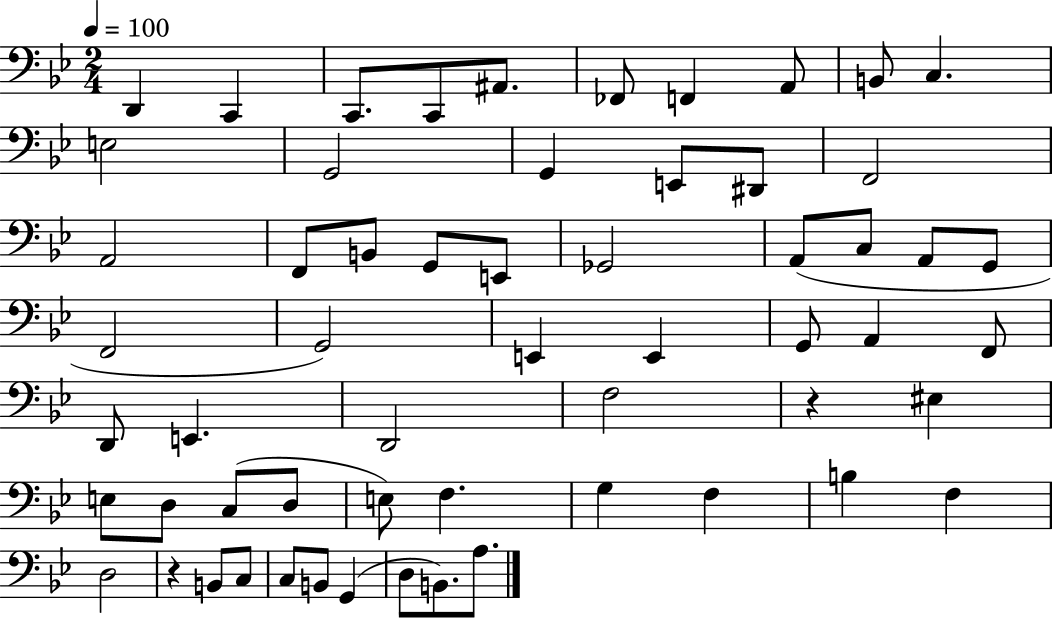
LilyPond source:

{
  \clef bass
  \numericTimeSignature
  \time 2/4
  \key bes \major
  \tempo 4 = 100
  d,4 c,4 | c,8. c,8 ais,8. | fes,8 f,4 a,8 | b,8 c4. | \break e2 | g,2 | g,4 e,8 dis,8 | f,2 | \break a,2 | f,8 b,8 g,8 e,8 | ges,2 | a,8( c8 a,8 g,8 | \break f,2 | g,2) | e,4 e,4 | g,8 a,4 f,8 | \break d,8 e,4. | d,2 | f2 | r4 eis4 | \break e8 d8 c8( d8 | e8) f4. | g4 f4 | b4 f4 | \break d2 | r4 b,8 c8 | c8 b,8 g,4( | d8 b,8.) a8. | \break \bar "|."
}